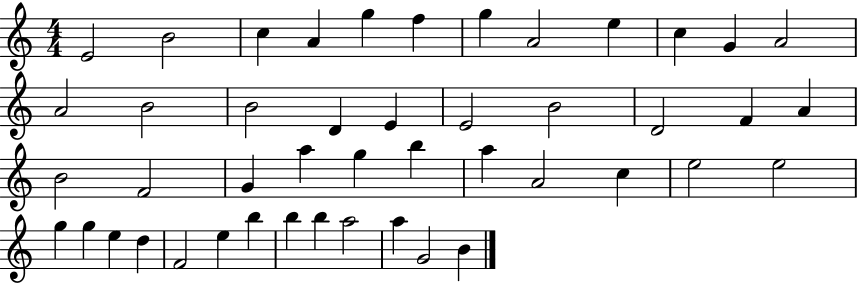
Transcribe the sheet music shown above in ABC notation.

X:1
T:
M:4/4
L:1/8
K:C
E4 B4 | c2 A2 g2 f2 | g2 A4 e2 | c2 G2 A4 |
A4 B4 | B4 D2 E2 | E4 B4 | D4 F2 A2 |
B4 F4 | G2 a2 g2 b2 | a2 A4 c2 | e4 e4 |
g2 g2 e2 d2 | F4 e2 b2 | b2 b2 a4 | a2 G4 B2 |]